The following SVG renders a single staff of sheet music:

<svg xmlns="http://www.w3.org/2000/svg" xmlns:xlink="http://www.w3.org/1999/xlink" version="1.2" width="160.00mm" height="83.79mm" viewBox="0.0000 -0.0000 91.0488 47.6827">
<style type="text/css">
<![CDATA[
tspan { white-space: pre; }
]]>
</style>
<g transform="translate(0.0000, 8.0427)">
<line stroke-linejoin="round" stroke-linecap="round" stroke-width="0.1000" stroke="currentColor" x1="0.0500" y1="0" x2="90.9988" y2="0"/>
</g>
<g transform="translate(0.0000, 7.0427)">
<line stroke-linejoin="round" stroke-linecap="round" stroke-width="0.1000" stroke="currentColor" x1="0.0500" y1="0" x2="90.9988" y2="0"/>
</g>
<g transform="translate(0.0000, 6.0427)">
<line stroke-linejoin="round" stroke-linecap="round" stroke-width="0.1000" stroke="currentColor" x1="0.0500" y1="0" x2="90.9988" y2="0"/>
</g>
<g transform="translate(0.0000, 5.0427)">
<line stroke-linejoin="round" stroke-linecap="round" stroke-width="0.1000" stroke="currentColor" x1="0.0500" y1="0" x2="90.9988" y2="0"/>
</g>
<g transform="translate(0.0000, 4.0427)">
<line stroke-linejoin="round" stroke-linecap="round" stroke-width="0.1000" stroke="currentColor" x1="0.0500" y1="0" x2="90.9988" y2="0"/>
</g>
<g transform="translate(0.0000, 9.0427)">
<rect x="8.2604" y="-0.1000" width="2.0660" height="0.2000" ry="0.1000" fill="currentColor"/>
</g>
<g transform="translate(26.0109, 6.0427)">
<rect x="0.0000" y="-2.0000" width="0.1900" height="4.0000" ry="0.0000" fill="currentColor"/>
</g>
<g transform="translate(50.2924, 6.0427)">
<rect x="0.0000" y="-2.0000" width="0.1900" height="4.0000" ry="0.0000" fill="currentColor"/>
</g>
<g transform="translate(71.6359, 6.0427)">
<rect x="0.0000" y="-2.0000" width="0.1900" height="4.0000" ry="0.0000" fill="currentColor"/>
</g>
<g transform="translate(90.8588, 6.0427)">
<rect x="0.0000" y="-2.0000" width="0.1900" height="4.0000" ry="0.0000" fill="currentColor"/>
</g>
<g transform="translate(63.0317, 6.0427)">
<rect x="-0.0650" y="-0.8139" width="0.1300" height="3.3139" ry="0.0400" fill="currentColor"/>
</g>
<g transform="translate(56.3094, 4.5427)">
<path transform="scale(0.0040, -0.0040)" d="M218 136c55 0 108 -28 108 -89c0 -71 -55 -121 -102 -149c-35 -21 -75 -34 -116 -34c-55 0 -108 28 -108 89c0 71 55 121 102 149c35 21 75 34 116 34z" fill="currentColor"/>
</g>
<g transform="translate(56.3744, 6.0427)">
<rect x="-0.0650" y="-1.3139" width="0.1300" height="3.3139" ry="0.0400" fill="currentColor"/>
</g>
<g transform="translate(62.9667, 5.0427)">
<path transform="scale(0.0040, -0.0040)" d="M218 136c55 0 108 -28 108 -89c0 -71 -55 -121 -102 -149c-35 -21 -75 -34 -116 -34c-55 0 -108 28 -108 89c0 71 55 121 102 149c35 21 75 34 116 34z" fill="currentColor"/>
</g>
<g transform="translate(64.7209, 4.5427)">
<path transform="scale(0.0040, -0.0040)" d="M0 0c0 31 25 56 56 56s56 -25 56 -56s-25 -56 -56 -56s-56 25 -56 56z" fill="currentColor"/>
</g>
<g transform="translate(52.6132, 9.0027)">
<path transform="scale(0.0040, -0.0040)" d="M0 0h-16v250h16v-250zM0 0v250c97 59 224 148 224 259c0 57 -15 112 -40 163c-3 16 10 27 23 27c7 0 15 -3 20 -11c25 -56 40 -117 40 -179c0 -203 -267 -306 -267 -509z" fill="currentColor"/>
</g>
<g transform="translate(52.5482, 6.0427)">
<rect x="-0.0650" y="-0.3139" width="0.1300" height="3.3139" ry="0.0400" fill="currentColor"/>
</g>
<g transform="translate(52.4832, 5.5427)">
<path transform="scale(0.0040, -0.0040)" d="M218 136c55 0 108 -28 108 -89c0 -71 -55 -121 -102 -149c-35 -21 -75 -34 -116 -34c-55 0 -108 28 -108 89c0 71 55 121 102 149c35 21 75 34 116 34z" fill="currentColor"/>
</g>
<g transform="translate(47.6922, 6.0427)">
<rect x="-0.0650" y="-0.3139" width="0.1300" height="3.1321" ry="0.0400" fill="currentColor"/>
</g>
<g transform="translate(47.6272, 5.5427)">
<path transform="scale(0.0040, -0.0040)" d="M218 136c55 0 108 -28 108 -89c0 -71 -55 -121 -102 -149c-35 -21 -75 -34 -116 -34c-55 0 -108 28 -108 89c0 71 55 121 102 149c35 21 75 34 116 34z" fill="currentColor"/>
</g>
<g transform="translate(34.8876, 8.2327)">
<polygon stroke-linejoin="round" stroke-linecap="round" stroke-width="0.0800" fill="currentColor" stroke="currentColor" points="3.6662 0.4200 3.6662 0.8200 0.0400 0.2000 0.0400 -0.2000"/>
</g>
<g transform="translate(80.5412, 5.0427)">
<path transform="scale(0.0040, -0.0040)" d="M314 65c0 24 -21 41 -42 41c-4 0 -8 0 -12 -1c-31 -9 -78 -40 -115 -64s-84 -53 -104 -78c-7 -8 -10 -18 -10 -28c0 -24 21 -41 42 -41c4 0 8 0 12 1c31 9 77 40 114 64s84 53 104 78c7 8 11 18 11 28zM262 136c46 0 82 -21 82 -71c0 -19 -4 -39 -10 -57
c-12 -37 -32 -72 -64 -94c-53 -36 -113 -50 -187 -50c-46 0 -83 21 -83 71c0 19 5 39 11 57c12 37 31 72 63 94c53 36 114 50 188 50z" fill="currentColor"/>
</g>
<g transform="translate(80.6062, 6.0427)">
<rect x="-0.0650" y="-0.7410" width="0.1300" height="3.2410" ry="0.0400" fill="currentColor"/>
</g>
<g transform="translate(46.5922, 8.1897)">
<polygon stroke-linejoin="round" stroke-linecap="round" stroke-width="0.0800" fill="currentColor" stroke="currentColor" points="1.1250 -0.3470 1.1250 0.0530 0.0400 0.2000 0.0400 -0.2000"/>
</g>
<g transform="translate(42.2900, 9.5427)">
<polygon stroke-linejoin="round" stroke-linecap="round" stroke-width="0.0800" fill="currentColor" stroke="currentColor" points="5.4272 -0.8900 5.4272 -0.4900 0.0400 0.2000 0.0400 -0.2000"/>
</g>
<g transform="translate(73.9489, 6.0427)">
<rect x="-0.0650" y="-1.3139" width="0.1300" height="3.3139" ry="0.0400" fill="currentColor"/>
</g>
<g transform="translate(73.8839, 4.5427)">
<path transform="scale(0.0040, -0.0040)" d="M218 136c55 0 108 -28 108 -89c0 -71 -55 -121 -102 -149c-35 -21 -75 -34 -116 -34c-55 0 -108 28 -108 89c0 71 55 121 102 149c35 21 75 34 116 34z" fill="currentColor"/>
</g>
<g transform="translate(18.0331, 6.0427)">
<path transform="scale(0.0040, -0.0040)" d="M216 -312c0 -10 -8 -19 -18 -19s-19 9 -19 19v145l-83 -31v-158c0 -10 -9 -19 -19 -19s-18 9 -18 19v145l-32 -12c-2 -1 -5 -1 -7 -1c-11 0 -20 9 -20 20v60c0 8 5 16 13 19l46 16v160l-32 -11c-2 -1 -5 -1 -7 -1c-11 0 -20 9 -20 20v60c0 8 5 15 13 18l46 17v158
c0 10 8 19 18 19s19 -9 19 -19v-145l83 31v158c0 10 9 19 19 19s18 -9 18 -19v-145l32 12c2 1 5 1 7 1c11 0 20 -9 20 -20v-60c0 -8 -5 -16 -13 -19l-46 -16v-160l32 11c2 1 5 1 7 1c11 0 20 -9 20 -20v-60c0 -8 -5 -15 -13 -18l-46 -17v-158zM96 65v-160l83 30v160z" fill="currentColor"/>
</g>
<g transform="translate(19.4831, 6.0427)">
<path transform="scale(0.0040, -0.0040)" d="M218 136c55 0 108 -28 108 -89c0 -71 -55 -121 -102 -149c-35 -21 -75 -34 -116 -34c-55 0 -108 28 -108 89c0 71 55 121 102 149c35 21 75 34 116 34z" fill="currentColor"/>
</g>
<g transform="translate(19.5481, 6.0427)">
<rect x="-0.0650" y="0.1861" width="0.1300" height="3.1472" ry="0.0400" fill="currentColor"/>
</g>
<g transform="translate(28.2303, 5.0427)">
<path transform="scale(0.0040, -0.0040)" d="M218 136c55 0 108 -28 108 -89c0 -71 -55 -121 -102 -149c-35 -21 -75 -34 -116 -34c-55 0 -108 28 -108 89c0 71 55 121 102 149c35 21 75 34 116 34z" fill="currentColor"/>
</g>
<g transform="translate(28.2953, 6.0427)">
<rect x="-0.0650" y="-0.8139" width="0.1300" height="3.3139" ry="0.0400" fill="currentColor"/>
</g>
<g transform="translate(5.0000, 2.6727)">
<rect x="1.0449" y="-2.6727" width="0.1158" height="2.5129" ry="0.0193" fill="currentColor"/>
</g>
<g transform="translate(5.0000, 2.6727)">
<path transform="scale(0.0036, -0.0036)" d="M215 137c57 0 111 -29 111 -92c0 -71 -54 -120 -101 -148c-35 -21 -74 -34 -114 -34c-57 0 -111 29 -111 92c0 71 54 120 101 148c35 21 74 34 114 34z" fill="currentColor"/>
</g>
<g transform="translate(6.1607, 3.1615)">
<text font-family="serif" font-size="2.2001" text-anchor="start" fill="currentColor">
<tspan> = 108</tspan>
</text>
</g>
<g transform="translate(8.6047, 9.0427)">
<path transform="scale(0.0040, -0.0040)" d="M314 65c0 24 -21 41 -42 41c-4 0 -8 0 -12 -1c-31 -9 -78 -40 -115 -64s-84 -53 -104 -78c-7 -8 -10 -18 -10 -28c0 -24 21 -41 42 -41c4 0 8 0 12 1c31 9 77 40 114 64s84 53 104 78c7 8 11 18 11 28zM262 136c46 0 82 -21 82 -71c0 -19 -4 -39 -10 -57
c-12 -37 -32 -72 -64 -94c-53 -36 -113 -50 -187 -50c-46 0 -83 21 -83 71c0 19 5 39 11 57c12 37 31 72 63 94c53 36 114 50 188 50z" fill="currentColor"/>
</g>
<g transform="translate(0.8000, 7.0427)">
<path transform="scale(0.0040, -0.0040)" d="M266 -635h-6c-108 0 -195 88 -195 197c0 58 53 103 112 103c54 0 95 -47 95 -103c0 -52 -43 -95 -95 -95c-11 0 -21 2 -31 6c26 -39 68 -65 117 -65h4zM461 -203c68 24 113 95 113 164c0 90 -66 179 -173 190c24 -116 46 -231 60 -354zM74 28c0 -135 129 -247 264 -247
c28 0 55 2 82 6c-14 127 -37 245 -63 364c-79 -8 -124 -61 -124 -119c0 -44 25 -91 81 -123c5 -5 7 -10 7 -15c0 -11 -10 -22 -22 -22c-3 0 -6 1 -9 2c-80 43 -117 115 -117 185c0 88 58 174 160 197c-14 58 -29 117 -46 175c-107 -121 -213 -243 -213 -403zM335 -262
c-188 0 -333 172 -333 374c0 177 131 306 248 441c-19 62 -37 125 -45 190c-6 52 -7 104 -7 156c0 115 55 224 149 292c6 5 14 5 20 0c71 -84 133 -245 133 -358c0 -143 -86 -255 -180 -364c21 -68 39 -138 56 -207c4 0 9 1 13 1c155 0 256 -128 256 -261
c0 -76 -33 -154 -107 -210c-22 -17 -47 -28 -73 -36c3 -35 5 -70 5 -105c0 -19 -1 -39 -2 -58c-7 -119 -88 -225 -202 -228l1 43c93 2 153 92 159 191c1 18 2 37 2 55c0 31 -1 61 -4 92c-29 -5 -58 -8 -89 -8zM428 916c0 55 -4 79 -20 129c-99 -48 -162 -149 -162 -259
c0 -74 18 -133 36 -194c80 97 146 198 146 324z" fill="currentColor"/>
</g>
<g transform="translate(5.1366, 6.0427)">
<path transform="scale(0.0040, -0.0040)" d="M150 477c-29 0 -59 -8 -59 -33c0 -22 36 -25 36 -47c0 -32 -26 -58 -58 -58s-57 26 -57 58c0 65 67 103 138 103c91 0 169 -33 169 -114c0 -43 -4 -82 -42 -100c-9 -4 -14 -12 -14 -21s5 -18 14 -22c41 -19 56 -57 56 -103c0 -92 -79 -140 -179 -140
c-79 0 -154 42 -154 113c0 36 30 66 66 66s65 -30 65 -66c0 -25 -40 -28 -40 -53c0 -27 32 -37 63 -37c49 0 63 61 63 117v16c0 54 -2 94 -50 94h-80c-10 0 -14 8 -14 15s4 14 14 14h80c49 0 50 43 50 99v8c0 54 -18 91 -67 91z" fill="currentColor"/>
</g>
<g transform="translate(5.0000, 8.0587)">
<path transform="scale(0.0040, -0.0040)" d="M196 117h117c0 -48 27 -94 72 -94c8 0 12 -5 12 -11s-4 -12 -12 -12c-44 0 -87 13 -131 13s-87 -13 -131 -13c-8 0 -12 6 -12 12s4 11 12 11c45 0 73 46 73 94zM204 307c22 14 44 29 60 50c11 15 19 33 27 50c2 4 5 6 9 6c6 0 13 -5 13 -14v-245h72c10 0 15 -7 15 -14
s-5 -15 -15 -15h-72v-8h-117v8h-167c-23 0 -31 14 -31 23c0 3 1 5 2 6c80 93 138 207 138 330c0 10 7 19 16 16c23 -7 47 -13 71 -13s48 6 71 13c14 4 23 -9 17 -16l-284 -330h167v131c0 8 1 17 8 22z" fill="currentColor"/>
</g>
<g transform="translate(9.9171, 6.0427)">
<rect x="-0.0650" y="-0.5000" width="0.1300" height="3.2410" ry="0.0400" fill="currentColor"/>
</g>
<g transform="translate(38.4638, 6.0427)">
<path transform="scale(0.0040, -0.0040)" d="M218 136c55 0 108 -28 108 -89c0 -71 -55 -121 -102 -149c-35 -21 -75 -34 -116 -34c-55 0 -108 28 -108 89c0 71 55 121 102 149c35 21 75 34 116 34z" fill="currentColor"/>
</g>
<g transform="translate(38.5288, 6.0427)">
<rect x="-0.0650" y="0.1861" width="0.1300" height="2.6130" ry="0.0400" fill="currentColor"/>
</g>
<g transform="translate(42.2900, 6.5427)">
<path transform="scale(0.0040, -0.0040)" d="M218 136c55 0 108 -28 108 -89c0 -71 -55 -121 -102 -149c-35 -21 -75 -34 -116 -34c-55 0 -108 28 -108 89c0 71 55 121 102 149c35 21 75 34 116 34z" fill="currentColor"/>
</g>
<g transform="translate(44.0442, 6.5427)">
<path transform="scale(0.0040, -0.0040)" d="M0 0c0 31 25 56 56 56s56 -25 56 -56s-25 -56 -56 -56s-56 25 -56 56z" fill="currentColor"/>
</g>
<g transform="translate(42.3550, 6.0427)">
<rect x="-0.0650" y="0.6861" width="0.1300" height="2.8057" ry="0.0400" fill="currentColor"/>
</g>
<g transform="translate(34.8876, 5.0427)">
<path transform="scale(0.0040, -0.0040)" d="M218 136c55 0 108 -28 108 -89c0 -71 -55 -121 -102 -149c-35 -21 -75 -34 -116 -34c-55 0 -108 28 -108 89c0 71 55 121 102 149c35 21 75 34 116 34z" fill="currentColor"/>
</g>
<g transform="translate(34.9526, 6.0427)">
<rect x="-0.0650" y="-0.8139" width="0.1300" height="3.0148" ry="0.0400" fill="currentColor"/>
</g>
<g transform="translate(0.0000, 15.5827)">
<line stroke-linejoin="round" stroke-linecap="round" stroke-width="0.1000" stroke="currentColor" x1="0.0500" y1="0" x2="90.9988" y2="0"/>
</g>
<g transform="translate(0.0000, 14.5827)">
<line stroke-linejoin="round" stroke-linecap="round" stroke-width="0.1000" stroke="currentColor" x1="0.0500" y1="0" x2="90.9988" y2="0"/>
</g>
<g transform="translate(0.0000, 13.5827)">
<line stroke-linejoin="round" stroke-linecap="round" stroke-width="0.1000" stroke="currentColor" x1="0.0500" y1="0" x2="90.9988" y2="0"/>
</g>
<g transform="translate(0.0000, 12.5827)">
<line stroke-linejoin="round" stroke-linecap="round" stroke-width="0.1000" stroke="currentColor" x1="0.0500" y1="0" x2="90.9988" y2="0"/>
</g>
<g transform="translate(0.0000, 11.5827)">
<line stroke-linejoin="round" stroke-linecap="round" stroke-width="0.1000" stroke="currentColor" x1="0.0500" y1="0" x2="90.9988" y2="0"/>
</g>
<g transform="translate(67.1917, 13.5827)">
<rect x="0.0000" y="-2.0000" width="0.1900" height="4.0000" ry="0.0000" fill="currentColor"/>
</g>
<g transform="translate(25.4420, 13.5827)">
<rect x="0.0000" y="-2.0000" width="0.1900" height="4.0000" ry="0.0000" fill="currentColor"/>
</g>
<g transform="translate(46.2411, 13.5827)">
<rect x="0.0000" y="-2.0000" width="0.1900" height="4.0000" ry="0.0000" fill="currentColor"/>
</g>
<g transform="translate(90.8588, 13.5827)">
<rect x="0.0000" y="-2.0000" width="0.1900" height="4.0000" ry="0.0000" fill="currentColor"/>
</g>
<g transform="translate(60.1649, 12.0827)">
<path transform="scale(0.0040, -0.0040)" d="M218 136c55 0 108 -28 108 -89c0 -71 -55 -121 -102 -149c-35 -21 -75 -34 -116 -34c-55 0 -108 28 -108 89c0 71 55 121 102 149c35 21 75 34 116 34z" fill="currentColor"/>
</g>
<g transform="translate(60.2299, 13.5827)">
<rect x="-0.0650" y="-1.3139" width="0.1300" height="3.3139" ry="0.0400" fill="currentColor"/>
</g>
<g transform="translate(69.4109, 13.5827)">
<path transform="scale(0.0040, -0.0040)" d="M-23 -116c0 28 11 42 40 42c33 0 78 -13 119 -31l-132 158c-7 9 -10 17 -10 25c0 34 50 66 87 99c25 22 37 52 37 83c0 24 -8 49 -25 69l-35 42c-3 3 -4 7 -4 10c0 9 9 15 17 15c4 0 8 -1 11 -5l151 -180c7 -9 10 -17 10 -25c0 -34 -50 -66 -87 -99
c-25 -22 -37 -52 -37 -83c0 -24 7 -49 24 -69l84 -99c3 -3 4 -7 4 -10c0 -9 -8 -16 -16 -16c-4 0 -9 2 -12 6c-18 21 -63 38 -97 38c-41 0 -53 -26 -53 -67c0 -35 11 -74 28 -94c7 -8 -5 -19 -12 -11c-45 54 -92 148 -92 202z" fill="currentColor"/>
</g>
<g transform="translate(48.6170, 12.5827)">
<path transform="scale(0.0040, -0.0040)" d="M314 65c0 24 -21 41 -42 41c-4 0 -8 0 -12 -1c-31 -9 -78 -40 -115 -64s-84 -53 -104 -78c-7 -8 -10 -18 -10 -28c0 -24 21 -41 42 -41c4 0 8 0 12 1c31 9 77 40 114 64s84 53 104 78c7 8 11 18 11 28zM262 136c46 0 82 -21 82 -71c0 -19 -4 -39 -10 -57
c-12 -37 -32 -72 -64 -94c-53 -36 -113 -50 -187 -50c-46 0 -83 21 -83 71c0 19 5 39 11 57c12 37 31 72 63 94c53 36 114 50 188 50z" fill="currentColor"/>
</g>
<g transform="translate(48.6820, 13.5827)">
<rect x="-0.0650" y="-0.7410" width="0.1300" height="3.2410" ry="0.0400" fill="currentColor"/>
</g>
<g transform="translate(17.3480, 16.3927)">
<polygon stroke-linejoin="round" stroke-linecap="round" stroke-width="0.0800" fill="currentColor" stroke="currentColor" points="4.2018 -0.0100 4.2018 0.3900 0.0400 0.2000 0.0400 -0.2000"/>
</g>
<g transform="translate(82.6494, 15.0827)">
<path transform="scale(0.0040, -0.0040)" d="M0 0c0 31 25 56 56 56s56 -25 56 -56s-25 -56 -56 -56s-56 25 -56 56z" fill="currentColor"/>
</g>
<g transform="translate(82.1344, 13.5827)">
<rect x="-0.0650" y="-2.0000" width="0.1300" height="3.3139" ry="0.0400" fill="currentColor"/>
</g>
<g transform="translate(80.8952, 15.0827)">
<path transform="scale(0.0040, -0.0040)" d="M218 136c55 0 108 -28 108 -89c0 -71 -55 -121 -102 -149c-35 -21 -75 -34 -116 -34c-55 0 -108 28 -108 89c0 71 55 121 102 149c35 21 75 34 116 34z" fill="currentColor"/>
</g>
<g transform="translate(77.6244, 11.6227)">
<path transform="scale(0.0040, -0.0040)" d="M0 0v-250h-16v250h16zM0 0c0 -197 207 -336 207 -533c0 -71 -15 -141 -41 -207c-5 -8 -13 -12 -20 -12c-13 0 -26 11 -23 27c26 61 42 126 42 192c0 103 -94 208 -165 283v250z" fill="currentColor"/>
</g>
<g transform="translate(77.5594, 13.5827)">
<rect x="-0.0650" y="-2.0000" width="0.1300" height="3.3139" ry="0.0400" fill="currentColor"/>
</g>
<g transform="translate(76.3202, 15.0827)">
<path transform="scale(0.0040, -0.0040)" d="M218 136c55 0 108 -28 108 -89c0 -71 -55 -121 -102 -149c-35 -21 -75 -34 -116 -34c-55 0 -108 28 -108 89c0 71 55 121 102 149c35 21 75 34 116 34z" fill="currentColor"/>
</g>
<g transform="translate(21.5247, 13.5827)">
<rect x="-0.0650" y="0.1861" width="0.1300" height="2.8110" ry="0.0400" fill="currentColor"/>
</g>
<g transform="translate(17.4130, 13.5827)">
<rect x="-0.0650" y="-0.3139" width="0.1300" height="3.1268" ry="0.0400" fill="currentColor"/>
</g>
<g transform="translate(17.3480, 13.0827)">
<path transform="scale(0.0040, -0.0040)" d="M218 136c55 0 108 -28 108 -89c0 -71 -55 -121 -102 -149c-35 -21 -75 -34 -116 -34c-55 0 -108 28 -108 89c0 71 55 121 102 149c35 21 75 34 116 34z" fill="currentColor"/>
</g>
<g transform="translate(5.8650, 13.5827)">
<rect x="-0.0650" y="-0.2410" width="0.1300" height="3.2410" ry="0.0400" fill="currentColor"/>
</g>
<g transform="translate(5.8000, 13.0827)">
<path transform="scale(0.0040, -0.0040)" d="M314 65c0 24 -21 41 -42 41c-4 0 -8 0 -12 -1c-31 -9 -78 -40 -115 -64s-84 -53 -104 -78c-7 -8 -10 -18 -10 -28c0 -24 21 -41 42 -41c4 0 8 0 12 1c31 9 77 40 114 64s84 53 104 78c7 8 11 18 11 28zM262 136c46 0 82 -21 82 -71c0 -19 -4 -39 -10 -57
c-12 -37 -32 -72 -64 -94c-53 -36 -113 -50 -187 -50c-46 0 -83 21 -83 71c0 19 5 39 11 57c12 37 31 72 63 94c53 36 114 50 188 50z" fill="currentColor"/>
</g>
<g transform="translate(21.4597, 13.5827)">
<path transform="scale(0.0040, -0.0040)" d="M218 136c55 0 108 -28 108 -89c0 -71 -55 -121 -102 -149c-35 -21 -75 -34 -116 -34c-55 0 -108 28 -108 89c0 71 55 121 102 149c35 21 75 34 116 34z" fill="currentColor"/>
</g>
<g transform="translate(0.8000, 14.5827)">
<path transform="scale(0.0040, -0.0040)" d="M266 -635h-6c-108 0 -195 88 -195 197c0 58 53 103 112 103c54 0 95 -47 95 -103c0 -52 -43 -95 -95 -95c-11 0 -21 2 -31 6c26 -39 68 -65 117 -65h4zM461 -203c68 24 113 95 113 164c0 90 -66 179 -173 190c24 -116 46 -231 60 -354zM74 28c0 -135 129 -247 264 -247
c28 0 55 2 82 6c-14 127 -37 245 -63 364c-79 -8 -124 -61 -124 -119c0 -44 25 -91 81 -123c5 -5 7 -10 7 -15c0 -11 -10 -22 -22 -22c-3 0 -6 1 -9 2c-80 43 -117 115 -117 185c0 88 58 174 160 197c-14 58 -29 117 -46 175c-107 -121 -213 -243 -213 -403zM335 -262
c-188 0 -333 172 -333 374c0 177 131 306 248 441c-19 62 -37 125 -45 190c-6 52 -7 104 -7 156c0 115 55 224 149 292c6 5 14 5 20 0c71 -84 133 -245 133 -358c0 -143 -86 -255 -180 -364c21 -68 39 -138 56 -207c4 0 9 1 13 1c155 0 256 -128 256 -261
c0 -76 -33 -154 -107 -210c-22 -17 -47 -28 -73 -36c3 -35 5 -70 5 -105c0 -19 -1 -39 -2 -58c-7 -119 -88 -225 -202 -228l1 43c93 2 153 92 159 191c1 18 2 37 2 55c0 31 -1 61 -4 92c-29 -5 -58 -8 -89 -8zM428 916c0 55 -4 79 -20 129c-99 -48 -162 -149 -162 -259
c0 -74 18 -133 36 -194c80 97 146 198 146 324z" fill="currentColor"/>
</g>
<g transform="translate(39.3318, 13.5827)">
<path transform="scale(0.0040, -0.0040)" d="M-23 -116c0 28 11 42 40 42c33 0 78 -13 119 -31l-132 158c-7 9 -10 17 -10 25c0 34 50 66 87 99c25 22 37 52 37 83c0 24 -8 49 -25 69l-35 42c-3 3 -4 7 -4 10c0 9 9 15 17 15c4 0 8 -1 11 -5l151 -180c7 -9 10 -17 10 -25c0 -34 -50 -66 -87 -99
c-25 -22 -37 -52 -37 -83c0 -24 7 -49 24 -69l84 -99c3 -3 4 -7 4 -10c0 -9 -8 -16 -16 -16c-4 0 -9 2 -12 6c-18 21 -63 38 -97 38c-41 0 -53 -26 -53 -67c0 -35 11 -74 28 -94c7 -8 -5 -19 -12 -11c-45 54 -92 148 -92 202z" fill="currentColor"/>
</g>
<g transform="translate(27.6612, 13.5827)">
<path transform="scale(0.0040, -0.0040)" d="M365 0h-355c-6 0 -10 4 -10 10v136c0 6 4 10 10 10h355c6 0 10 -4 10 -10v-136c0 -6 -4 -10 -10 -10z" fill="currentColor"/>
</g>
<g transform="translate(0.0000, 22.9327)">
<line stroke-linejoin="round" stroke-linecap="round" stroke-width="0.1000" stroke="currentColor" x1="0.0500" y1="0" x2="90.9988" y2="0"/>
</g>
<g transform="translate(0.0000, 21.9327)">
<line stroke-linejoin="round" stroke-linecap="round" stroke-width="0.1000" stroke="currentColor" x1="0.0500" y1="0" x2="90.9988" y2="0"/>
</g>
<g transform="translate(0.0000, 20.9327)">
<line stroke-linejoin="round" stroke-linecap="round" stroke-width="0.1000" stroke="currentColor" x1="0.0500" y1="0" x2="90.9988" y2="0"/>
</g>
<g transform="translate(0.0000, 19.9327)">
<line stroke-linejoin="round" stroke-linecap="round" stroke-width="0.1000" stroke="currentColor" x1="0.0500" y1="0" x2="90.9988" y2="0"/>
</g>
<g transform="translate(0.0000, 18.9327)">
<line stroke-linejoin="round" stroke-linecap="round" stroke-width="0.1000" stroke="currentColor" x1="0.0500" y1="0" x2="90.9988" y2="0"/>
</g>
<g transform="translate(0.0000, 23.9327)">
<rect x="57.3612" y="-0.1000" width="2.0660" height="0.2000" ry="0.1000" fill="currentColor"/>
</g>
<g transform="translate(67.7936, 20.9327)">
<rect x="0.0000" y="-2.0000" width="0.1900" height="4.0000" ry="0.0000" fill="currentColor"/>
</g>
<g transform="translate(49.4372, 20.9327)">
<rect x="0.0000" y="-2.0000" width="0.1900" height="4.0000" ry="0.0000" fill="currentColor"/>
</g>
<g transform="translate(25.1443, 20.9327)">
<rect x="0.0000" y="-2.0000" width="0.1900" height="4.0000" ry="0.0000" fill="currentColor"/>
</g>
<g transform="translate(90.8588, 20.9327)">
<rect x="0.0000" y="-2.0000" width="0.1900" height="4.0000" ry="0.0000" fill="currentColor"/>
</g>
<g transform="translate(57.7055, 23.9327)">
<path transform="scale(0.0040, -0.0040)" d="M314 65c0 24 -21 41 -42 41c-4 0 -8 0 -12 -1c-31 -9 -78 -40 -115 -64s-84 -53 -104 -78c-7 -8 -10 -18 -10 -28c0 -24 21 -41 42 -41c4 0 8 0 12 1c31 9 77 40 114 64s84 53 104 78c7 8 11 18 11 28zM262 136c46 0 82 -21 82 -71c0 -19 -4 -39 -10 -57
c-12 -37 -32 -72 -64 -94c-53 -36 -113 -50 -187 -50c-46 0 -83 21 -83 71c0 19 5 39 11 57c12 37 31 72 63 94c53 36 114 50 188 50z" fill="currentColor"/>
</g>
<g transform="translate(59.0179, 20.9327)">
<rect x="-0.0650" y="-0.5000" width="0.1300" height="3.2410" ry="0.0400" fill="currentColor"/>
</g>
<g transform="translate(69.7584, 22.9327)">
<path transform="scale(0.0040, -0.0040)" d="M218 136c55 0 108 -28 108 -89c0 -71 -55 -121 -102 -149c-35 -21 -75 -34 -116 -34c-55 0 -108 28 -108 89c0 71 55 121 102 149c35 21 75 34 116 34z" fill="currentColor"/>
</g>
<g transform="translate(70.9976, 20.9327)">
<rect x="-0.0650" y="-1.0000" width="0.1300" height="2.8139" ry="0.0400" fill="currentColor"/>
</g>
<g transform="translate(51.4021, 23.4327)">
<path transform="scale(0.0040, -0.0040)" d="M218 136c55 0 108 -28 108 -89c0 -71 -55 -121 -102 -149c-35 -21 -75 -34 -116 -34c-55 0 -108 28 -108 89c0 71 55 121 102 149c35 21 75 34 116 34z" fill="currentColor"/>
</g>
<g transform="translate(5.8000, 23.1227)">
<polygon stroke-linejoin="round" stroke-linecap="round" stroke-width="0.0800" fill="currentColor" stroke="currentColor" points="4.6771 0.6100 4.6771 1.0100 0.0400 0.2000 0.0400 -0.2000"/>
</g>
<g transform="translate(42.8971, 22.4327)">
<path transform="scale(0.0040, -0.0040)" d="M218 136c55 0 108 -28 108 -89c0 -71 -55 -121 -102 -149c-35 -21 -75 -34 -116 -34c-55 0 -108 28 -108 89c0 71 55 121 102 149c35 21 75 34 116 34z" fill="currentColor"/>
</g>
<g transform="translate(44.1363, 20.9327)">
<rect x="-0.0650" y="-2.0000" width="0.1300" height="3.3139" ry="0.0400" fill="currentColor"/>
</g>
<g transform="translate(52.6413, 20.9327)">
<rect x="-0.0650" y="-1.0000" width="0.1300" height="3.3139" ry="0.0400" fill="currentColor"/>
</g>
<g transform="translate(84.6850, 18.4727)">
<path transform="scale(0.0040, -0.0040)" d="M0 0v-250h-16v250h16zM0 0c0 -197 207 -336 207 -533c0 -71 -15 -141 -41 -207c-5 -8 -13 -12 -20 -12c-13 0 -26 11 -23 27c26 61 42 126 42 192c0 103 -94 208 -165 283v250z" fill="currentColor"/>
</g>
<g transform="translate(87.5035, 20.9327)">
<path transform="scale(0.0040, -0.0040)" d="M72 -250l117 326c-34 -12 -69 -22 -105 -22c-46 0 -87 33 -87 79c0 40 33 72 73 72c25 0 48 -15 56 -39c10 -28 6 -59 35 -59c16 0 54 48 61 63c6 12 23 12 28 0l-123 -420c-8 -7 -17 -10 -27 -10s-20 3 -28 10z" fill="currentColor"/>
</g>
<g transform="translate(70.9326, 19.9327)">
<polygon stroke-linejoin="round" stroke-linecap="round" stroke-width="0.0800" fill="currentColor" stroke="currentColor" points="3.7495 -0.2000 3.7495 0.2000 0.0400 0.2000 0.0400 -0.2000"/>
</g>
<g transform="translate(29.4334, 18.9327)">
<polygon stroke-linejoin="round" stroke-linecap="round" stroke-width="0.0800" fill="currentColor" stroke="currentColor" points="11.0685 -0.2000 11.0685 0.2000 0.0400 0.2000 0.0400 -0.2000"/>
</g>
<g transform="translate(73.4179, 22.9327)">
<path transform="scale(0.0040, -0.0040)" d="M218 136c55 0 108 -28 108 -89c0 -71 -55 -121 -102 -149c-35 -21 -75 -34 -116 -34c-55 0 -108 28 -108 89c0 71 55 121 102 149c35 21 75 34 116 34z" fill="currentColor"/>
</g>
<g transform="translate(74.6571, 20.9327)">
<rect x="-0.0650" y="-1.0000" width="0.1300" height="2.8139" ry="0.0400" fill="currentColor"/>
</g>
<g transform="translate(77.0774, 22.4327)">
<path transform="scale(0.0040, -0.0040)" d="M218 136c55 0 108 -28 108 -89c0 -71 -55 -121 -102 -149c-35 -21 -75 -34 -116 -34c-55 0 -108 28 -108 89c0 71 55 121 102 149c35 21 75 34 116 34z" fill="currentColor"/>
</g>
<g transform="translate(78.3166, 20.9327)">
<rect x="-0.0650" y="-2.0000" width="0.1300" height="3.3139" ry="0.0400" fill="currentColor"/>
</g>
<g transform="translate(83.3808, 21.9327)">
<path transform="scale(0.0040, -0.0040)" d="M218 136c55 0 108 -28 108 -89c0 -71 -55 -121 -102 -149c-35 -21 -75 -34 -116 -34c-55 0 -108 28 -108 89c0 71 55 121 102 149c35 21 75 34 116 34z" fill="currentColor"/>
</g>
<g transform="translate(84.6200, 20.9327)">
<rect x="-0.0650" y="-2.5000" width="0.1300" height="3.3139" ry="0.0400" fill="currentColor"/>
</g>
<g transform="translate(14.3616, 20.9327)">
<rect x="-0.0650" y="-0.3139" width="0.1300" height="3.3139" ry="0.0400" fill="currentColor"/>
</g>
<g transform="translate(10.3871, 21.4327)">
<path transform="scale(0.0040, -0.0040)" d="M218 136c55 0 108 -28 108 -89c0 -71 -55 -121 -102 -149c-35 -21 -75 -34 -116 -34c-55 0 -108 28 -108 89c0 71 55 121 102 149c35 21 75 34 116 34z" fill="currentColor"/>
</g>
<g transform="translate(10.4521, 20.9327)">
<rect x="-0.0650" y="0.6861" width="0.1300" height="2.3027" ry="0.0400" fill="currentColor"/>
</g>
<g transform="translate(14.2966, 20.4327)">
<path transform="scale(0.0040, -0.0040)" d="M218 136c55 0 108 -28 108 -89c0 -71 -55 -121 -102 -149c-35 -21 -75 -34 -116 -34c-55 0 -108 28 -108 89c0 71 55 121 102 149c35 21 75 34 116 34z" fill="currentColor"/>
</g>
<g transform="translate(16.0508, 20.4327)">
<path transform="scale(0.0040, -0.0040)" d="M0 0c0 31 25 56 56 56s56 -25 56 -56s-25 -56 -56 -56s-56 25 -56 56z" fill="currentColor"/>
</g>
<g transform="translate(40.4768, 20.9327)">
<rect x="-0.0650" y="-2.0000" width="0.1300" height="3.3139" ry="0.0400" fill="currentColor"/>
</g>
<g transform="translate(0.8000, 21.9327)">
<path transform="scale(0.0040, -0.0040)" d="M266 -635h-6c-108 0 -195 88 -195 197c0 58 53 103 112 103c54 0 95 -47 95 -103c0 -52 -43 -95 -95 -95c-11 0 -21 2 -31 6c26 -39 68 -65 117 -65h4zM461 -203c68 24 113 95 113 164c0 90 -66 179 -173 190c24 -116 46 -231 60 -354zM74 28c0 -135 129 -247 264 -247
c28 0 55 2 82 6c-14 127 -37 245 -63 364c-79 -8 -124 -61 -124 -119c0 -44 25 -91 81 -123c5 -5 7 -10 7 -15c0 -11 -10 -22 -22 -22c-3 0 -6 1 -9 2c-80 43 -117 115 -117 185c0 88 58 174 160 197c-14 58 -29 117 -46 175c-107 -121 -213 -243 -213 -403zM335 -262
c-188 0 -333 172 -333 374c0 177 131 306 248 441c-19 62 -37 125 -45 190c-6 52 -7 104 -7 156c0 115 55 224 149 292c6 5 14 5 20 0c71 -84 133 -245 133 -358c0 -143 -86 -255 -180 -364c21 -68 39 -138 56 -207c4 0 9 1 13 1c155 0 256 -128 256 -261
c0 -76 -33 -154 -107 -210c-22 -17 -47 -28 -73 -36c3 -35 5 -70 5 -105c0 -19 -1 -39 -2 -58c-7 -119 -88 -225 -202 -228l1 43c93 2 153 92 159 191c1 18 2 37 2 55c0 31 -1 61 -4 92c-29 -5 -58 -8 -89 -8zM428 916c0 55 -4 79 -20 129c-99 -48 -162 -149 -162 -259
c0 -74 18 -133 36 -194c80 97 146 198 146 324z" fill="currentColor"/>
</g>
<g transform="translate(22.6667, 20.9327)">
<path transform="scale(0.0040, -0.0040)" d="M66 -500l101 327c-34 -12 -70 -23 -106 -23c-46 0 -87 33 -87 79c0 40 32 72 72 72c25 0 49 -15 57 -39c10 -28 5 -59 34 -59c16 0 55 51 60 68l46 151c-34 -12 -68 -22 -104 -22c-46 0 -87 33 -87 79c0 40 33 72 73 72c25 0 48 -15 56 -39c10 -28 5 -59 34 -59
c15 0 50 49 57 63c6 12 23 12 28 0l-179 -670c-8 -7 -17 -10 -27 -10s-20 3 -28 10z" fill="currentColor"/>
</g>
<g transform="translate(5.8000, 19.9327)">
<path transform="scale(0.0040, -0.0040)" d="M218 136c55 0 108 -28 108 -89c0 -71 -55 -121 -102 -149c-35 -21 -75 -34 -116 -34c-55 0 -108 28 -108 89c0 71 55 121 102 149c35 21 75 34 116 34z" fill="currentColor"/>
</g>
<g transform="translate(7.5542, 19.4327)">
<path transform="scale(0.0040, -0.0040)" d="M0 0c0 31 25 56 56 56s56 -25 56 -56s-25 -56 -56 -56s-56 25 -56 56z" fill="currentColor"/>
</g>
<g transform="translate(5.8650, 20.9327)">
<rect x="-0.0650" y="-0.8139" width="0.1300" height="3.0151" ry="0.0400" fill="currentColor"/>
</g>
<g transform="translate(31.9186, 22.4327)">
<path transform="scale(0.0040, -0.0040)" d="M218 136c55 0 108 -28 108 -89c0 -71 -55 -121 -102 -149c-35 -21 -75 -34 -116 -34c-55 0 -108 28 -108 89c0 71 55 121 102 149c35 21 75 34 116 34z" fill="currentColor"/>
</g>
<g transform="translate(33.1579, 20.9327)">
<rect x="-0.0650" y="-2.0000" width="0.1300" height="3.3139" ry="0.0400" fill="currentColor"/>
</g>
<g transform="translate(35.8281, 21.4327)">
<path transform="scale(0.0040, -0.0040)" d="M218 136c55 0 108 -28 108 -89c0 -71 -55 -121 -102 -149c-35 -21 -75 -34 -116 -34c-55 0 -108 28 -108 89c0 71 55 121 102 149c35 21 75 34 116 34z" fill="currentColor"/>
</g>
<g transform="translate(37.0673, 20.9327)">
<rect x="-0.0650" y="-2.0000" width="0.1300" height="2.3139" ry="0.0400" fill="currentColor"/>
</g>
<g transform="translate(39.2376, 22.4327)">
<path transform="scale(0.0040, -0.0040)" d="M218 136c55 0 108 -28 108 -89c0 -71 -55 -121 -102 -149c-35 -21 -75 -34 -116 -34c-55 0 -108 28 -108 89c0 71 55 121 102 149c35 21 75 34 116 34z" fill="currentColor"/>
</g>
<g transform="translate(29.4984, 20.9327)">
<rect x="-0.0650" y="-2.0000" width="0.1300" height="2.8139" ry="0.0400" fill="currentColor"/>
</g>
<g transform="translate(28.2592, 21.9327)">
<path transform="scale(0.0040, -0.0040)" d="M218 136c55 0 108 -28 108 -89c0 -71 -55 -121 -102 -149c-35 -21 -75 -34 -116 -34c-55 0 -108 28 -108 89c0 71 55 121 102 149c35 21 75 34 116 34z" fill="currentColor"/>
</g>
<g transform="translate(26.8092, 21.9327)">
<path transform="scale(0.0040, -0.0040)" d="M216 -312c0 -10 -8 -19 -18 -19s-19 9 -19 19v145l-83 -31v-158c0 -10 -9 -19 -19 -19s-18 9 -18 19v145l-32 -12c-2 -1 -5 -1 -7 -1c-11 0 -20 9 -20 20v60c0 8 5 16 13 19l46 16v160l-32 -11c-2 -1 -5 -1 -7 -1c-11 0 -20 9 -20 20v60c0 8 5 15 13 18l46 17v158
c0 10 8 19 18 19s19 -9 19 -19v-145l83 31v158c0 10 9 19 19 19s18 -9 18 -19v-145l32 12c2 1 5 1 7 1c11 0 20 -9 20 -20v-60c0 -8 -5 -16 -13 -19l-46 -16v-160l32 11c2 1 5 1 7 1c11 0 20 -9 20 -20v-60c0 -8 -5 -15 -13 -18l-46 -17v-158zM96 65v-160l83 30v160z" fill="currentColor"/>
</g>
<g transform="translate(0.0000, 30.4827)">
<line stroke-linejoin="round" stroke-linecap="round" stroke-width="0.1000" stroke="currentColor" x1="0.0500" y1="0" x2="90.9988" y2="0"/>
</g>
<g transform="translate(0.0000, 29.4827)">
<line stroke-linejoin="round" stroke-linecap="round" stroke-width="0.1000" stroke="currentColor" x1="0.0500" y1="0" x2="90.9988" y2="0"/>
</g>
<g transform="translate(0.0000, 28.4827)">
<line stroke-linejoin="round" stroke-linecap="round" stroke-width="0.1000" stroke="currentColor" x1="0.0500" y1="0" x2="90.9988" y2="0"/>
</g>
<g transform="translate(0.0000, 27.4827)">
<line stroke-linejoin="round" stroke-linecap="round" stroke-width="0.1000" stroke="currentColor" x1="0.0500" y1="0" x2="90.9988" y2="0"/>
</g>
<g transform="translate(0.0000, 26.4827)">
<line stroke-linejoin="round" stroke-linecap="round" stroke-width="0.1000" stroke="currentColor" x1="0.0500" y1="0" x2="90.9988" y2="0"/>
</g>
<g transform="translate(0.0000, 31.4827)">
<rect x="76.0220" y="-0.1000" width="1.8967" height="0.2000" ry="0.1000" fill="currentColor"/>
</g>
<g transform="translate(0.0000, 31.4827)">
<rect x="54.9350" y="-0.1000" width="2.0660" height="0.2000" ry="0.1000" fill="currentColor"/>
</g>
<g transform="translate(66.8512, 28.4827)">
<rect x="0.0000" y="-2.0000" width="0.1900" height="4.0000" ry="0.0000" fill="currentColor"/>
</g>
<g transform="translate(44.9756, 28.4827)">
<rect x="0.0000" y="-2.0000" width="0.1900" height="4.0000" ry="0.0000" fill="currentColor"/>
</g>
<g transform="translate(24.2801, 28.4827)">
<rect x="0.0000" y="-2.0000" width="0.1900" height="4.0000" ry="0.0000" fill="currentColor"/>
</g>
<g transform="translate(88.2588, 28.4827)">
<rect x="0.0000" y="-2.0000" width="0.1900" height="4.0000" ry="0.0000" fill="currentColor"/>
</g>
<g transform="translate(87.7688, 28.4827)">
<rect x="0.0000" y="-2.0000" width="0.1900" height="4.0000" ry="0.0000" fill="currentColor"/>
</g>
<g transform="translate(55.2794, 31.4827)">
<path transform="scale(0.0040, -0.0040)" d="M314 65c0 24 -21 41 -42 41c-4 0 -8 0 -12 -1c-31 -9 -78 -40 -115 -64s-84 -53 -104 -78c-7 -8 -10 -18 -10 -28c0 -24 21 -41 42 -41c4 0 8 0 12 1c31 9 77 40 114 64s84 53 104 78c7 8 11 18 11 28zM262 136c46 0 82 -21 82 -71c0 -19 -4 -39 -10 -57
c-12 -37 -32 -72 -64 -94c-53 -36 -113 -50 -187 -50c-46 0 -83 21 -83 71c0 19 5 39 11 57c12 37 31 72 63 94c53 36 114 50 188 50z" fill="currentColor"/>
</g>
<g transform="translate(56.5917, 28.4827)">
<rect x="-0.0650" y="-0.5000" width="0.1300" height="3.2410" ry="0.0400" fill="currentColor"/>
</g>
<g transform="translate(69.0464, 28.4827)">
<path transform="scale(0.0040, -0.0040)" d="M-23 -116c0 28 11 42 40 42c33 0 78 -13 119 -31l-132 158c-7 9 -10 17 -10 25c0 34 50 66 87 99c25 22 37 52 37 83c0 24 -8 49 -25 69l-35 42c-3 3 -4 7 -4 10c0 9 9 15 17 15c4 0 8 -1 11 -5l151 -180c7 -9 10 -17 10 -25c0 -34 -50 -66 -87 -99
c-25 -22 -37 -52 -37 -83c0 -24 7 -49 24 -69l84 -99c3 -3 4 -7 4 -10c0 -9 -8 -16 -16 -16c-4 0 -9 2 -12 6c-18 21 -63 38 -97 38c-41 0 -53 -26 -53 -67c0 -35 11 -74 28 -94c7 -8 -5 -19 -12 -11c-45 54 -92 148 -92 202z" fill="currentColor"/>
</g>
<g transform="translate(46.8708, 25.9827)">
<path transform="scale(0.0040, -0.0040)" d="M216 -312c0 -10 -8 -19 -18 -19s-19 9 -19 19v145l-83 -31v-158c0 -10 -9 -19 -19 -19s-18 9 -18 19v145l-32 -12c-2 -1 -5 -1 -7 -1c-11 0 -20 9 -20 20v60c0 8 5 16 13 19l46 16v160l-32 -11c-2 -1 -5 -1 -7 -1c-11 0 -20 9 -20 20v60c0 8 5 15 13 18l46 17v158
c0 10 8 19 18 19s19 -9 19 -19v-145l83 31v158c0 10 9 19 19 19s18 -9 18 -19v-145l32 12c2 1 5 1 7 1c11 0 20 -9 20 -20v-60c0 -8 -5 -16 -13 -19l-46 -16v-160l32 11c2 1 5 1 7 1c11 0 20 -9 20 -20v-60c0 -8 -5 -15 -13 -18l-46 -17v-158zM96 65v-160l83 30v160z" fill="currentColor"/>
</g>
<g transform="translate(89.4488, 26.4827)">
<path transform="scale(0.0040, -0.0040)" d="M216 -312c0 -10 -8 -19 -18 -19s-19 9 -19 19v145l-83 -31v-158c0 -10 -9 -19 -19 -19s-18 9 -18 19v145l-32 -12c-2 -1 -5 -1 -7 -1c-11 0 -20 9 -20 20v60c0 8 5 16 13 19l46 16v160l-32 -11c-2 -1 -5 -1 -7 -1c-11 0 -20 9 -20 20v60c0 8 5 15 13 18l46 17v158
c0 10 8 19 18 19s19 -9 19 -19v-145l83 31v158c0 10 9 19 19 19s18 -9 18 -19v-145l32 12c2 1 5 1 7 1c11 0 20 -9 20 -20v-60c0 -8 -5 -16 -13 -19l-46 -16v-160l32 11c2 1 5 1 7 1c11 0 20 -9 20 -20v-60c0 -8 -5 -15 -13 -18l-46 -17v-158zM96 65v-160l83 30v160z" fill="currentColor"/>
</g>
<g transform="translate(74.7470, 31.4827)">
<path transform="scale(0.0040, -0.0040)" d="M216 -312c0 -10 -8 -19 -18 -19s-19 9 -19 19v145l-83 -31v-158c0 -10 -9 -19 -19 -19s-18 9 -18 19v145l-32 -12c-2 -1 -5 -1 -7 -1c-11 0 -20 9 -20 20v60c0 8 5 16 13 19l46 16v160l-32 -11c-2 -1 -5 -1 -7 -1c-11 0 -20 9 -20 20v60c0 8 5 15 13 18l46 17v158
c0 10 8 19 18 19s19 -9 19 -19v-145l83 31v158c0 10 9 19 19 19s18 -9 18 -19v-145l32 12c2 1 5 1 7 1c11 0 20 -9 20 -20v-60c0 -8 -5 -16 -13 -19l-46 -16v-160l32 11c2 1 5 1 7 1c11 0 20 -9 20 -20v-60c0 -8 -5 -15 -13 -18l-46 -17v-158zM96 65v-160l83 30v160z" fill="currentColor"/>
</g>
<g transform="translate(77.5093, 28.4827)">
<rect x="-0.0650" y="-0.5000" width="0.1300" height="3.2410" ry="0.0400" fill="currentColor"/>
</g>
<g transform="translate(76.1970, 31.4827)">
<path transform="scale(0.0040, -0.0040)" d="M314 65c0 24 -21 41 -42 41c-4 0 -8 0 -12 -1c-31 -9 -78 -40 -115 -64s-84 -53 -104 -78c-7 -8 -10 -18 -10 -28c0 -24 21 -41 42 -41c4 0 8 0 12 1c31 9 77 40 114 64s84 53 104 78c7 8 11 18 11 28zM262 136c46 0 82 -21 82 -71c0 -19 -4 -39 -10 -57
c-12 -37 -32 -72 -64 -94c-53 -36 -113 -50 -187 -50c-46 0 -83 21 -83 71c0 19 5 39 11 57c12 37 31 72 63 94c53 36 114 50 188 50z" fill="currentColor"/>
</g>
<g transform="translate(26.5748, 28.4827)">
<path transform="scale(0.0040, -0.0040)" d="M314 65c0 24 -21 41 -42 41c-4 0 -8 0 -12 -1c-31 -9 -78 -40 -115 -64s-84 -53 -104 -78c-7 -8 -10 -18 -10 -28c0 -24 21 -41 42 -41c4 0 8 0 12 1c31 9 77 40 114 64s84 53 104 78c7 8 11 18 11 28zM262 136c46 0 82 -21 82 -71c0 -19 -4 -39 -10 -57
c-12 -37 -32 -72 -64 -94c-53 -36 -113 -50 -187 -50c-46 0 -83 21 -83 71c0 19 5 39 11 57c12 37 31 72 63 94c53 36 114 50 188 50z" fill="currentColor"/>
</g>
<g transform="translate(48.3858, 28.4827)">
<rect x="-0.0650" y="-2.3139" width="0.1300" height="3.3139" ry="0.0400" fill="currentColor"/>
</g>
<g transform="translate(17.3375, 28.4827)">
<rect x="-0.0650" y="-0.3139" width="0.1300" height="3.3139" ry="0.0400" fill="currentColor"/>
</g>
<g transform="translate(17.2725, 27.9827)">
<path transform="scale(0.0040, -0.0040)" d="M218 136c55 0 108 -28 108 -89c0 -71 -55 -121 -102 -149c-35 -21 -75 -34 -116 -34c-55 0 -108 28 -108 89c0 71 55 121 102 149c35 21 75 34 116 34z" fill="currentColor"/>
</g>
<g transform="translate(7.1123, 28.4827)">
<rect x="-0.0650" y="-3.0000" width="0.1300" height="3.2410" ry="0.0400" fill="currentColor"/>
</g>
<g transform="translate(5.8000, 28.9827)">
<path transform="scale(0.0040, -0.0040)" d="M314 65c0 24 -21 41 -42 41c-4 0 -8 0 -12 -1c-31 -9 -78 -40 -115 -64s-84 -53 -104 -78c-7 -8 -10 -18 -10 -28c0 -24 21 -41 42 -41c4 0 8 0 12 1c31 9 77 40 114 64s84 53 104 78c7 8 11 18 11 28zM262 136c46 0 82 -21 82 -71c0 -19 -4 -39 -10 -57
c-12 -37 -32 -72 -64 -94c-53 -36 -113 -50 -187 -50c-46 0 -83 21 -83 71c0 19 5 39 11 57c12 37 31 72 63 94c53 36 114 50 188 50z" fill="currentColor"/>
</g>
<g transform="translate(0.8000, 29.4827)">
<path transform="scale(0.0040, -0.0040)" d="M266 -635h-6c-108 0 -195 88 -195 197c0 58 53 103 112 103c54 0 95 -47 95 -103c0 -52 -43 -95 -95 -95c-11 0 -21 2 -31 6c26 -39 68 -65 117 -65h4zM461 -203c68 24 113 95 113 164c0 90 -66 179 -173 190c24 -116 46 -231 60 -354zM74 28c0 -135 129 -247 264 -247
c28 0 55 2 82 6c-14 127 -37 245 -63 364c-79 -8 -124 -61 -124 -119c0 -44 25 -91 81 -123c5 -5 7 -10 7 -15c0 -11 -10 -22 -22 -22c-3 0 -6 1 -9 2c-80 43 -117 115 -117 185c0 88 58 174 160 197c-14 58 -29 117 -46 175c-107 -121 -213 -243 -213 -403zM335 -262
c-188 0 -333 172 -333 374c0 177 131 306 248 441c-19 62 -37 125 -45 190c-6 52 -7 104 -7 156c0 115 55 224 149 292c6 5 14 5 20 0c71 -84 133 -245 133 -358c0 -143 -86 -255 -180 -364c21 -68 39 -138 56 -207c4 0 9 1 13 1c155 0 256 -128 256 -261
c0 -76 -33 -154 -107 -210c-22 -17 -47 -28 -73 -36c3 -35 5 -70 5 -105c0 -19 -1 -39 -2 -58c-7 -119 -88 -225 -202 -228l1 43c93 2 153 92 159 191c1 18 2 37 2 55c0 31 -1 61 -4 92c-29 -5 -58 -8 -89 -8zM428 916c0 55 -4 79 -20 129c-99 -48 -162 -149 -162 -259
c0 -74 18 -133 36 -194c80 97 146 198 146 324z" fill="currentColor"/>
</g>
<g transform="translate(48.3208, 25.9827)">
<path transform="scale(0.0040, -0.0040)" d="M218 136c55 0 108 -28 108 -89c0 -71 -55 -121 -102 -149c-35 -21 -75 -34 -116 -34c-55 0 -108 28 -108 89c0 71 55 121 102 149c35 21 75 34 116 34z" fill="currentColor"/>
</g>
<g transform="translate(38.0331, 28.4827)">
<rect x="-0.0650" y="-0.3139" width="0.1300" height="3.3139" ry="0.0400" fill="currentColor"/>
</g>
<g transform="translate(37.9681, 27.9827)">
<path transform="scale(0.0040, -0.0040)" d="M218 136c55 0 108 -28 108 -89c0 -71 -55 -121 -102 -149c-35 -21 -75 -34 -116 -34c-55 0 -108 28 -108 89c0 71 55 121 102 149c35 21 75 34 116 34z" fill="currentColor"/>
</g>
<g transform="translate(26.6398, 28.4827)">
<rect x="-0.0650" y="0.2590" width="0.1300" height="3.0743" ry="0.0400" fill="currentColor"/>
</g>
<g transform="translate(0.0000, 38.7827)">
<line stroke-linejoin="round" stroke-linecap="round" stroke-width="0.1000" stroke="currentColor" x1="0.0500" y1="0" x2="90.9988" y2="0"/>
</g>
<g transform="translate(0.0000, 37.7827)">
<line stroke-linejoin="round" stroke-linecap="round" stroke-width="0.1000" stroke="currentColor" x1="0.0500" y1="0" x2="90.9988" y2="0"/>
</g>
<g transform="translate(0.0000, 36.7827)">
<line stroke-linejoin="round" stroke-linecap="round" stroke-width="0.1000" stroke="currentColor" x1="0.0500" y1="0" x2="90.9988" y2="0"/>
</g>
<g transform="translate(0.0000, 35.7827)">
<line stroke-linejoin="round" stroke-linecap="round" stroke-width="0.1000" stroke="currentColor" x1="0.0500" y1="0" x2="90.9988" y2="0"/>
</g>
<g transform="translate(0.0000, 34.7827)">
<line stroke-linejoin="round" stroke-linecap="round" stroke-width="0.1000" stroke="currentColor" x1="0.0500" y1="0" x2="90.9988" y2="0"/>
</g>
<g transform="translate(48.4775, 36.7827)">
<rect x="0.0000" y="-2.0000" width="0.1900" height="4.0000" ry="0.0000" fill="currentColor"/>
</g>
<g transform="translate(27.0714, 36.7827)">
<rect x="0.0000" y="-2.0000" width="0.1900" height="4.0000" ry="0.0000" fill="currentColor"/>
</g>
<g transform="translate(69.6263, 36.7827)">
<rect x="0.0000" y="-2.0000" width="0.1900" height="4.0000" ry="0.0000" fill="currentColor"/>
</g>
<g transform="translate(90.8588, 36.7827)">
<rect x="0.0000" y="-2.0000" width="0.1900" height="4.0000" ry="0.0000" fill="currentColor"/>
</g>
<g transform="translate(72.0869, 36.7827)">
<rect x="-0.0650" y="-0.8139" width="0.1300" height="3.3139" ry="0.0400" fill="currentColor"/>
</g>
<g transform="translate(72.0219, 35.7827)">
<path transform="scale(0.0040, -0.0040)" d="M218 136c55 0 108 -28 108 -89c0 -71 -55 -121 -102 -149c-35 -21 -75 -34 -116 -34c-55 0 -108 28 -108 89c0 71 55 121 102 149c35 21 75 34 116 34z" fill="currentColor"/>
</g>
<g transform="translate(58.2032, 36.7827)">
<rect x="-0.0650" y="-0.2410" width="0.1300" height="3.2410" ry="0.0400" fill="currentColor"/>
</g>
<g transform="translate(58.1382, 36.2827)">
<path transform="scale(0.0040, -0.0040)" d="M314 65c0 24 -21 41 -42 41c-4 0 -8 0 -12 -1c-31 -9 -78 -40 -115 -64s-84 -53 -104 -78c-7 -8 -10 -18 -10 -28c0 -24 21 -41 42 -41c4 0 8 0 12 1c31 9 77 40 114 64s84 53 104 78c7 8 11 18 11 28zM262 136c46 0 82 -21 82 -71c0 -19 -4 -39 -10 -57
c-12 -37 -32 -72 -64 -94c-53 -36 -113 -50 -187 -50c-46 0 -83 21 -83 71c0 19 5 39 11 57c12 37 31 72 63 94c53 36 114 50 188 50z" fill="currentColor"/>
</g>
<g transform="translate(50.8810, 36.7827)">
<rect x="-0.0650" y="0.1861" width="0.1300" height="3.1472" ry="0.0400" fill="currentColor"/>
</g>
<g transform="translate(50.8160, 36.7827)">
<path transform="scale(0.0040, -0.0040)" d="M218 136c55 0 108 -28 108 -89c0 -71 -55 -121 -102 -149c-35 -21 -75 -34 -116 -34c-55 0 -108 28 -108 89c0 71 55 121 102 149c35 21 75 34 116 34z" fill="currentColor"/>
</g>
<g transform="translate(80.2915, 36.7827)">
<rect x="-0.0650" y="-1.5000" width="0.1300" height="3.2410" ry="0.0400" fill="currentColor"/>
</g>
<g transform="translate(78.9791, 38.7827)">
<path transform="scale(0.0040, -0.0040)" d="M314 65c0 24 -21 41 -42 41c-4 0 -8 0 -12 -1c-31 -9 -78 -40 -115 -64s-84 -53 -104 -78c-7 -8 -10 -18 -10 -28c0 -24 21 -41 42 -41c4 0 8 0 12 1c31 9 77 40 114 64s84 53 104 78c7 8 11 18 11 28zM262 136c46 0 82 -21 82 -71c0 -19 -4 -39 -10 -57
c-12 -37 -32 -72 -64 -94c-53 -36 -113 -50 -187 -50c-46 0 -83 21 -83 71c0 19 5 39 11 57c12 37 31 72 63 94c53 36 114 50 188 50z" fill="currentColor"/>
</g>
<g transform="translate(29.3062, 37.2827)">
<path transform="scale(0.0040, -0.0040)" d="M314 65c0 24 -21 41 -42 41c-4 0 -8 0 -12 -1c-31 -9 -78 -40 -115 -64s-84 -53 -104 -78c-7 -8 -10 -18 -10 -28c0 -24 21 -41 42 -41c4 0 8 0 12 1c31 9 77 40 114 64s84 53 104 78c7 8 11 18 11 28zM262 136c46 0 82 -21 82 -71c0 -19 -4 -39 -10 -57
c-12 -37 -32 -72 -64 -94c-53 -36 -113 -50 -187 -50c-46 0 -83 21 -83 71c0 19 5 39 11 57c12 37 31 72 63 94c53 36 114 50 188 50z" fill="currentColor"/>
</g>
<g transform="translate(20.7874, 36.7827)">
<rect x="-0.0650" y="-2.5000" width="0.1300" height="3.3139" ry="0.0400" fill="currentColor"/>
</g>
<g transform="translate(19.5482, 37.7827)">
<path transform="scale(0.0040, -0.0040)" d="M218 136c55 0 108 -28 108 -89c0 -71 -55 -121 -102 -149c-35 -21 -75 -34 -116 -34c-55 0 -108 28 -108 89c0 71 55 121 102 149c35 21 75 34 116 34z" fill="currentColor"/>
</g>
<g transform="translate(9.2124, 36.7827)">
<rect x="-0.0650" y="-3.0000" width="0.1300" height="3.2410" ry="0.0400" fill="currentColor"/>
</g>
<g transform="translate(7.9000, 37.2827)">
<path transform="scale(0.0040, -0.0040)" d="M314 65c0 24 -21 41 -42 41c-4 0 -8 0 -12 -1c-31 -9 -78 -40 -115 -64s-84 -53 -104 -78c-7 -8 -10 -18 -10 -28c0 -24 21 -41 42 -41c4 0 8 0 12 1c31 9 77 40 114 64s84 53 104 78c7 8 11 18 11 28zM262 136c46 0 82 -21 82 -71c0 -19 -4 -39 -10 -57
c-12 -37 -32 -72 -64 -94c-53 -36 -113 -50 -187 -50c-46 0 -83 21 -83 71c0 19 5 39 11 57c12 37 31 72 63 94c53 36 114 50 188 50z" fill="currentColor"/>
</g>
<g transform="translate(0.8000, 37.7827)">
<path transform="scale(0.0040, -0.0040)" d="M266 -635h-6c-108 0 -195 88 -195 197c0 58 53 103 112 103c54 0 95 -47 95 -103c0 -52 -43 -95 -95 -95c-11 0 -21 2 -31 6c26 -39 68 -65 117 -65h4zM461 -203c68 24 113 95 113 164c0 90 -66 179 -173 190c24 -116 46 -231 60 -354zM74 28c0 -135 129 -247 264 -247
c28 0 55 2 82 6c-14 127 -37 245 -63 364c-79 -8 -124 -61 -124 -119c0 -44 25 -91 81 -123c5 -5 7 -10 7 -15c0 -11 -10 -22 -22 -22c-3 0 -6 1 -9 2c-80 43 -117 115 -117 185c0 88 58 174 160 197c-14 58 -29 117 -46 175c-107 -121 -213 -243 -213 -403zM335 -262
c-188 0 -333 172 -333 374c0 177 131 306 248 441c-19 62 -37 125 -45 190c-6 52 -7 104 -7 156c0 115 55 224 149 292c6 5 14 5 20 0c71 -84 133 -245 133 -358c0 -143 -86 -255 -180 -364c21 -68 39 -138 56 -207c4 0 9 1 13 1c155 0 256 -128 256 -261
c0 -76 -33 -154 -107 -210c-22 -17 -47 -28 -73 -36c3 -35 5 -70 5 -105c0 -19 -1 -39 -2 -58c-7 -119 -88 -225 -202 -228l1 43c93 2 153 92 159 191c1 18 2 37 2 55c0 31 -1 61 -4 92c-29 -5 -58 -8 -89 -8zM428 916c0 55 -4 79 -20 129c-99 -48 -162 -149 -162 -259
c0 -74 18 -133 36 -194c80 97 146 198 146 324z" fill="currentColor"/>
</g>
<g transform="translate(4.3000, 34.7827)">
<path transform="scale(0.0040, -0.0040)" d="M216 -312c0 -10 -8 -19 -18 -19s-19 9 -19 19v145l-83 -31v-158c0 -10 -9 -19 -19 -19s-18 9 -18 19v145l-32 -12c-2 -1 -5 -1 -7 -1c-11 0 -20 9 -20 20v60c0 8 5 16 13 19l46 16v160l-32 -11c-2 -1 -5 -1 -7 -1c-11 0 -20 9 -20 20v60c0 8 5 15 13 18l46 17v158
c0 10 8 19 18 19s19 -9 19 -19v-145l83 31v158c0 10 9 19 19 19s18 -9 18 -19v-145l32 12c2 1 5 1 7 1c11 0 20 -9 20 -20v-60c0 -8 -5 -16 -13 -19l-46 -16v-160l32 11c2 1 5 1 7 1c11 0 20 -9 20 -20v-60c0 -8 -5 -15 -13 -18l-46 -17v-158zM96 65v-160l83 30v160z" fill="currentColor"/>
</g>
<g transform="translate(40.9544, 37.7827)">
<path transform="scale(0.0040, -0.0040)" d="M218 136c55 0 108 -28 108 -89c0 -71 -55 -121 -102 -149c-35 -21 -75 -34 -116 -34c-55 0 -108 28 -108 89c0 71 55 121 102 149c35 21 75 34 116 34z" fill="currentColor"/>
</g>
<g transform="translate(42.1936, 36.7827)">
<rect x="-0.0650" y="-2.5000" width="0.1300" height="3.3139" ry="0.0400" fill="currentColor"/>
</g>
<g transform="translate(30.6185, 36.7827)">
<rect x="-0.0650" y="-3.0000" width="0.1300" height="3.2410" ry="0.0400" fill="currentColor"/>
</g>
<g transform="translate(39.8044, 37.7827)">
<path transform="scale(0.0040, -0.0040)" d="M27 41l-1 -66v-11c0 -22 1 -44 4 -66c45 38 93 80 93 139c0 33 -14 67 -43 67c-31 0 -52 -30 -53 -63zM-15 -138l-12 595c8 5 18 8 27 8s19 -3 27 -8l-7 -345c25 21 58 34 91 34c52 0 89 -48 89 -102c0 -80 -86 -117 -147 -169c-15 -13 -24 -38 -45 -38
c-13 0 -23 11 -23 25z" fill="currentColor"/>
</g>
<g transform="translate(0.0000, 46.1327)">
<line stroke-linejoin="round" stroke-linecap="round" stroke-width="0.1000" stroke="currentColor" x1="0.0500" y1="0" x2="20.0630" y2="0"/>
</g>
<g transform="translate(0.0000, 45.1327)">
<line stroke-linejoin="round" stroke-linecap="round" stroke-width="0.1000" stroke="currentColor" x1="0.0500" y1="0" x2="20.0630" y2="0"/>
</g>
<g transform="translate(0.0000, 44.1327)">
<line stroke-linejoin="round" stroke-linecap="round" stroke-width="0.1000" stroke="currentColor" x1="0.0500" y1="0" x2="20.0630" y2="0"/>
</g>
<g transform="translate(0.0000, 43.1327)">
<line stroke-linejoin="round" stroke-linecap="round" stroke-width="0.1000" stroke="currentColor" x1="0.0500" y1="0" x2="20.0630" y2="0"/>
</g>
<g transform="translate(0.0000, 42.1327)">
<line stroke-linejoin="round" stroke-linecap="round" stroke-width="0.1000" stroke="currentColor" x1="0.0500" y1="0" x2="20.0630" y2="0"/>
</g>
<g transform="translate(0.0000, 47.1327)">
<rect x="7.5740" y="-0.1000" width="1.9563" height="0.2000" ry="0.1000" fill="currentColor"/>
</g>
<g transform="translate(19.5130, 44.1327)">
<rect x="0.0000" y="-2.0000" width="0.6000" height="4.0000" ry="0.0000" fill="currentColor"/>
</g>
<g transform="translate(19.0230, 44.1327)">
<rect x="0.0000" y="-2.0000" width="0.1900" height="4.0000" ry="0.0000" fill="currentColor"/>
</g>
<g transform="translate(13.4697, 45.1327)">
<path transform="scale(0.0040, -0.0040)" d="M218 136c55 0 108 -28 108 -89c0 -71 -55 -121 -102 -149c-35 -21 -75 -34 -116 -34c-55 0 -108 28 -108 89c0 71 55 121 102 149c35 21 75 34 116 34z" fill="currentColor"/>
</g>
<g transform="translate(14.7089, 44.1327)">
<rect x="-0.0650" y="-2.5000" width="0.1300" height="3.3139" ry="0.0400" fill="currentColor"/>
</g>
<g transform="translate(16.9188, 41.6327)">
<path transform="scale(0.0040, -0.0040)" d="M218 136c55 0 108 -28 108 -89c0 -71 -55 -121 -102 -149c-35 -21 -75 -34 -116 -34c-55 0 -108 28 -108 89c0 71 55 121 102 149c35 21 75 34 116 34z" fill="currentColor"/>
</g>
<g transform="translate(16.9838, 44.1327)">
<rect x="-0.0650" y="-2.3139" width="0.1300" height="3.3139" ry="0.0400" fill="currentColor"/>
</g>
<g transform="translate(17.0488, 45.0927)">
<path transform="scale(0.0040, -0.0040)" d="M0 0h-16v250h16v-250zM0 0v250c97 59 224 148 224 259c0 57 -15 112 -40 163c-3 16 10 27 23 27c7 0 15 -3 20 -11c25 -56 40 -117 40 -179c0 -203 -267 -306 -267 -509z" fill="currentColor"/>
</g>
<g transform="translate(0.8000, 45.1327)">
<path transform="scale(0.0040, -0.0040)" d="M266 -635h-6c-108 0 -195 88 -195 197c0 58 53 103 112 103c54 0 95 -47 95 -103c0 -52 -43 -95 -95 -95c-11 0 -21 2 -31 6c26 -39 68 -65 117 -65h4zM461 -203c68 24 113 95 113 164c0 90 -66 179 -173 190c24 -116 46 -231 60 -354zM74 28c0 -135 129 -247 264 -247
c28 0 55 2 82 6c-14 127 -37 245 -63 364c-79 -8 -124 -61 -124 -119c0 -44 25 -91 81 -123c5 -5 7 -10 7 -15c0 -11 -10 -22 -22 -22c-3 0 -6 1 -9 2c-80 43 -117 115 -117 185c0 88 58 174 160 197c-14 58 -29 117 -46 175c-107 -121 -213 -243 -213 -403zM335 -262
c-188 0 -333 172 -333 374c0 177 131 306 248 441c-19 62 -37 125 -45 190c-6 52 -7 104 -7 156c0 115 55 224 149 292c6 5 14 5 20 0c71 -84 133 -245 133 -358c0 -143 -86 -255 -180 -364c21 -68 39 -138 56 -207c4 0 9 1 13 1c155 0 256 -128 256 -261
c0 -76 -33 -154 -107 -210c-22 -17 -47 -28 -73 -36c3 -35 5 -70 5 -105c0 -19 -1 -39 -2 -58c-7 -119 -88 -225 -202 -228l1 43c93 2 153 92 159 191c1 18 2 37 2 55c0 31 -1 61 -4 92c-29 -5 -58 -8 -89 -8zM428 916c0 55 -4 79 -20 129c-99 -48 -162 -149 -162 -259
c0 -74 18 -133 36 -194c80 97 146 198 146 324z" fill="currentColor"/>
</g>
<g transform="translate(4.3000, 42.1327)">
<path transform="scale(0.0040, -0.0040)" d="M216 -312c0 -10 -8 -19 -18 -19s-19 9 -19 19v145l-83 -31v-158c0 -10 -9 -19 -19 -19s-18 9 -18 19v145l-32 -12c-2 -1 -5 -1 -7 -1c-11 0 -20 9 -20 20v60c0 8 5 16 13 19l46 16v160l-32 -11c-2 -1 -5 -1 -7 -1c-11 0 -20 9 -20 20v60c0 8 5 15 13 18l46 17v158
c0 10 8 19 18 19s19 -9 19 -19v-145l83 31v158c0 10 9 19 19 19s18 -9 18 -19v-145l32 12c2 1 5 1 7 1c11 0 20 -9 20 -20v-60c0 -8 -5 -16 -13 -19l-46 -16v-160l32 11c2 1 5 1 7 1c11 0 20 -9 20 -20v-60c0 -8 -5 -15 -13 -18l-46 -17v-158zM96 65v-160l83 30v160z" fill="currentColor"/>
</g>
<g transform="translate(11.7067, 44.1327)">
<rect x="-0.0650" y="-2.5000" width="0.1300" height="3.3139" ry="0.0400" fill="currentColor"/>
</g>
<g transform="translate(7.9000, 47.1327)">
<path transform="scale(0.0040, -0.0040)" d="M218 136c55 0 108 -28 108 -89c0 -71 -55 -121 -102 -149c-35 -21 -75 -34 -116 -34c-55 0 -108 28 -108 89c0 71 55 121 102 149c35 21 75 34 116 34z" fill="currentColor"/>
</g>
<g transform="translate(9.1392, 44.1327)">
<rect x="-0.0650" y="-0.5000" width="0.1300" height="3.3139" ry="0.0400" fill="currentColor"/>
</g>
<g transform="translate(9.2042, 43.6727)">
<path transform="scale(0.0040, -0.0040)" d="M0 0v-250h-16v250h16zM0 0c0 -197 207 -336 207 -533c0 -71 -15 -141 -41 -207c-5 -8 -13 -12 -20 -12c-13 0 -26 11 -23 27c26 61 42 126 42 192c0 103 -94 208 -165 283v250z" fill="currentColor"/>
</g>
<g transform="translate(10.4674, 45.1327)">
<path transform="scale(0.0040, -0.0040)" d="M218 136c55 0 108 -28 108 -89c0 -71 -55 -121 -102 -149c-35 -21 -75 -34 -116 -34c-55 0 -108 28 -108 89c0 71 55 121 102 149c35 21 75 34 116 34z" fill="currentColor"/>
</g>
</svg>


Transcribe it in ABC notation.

X:1
T:
M:3/4
L:1/8
Q:1/4=108
K:C
C4 ^B2 | d2 d B A3/2 c/2 | c e2 d3 | e2 d4 |
c4 c B | z4 z2 | d4 e2 | z2 F F3 |
d3/2 A c3 z/2 | ^G F A F F2 | D2 C4 | E E F2 G z |
A4 c2 | B4 c2 | ^g2 C4 | z2 ^C4 ||
K:G
A4 G2 | A4 _G2 | B2 c4 | d2 E4 |
C G2 G2 g |]